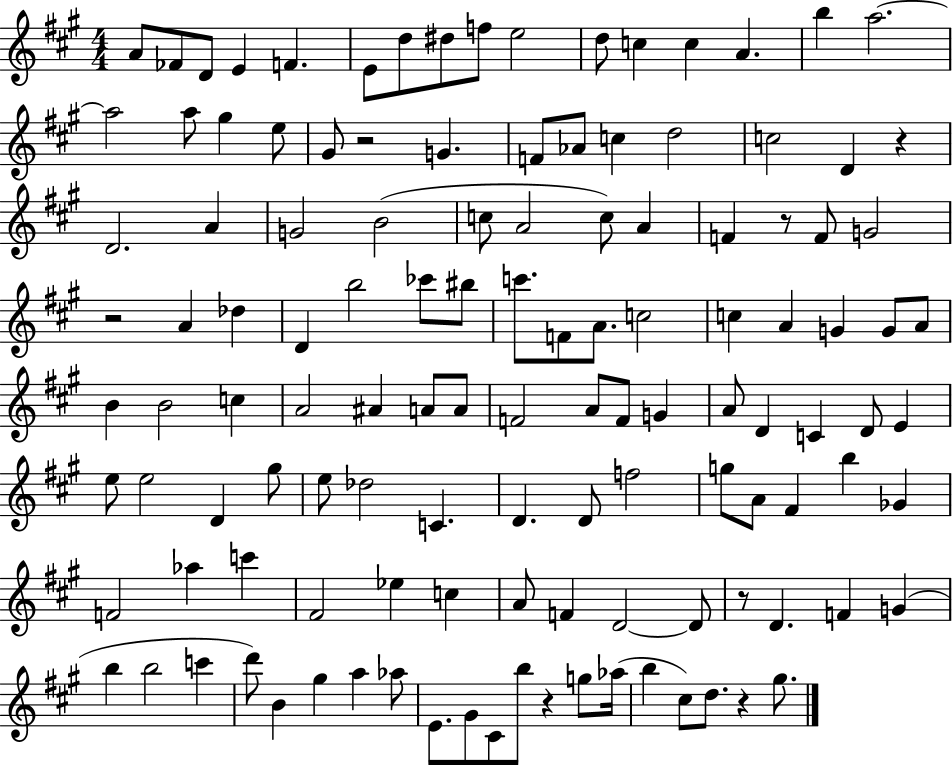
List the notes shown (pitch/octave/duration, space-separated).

A4/e Fb4/e D4/e E4/q F4/q. E4/e D5/e D#5/e F5/e E5/h D5/e C5/q C5/q A4/q. B5/q A5/h. A5/h A5/e G#5/q E5/e G#4/e R/h G4/q. F4/e Ab4/e C5/q D5/h C5/h D4/q R/q D4/h. A4/q G4/h B4/h C5/e A4/h C5/e A4/q F4/q R/e F4/e G4/h R/h A4/q Db5/q D4/q B5/h Cb6/e B#5/e C6/e. F4/e A4/e. C5/h C5/q A4/q G4/q G4/e A4/e B4/q B4/h C5/q A4/h A#4/q A4/e A4/e F4/h A4/e F4/e G4/q A4/e D4/q C4/q D4/e E4/q E5/e E5/h D4/q G#5/e E5/e Db5/h C4/q. D4/q. D4/e F5/h G5/e A4/e F#4/q B5/q Gb4/q F4/h Ab5/q C6/q F#4/h Eb5/q C5/q A4/e F4/q D4/h D4/e R/e D4/q. F4/q G4/q B5/q B5/h C6/q D6/e B4/q G#5/q A5/q Ab5/e E4/e. G#4/e C#4/e B5/e R/q G5/e Ab5/s B5/q C#5/e D5/e. R/q G#5/e.